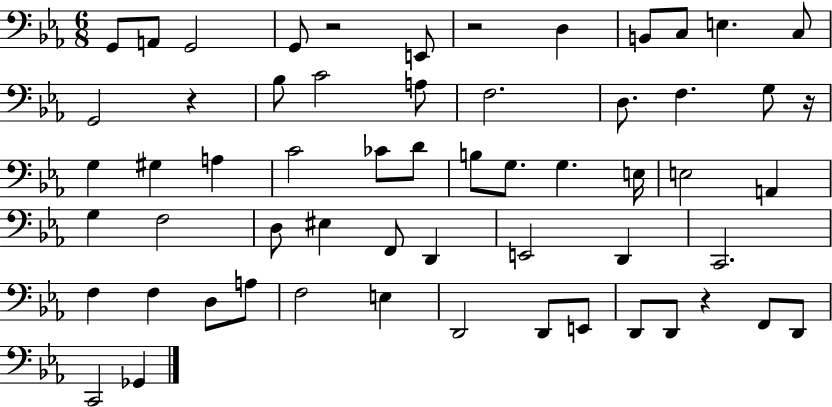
G2/e A2/e G2/h G2/e R/h E2/e R/h D3/q B2/e C3/e E3/q. C3/e G2/h R/q Bb3/e C4/h A3/e F3/h. D3/e. F3/q. G3/e R/s G3/q G#3/q A3/q C4/h Cb4/e D4/e B3/e G3/e. G3/q. E3/s E3/h A2/q G3/q F3/h D3/e E#3/q F2/e D2/q E2/h D2/q C2/h. F3/q F3/q D3/e A3/e F3/h E3/q D2/h D2/e E2/e D2/e D2/e R/q F2/e D2/e C2/h Gb2/q